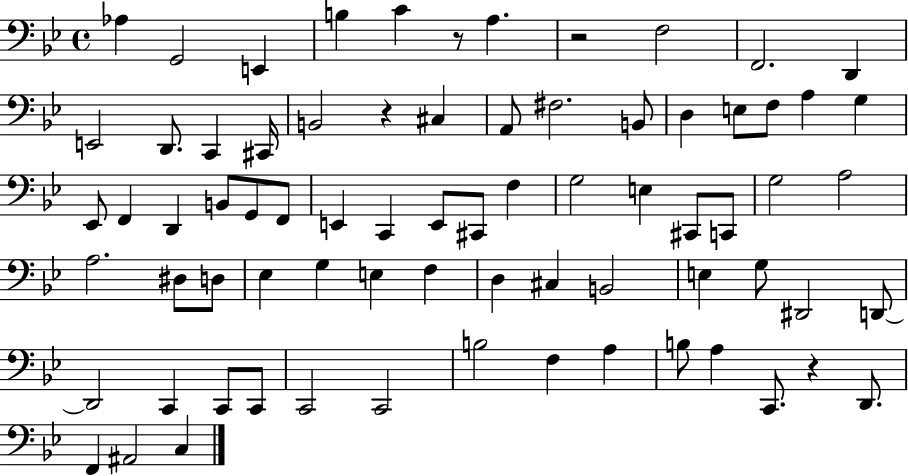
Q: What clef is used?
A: bass